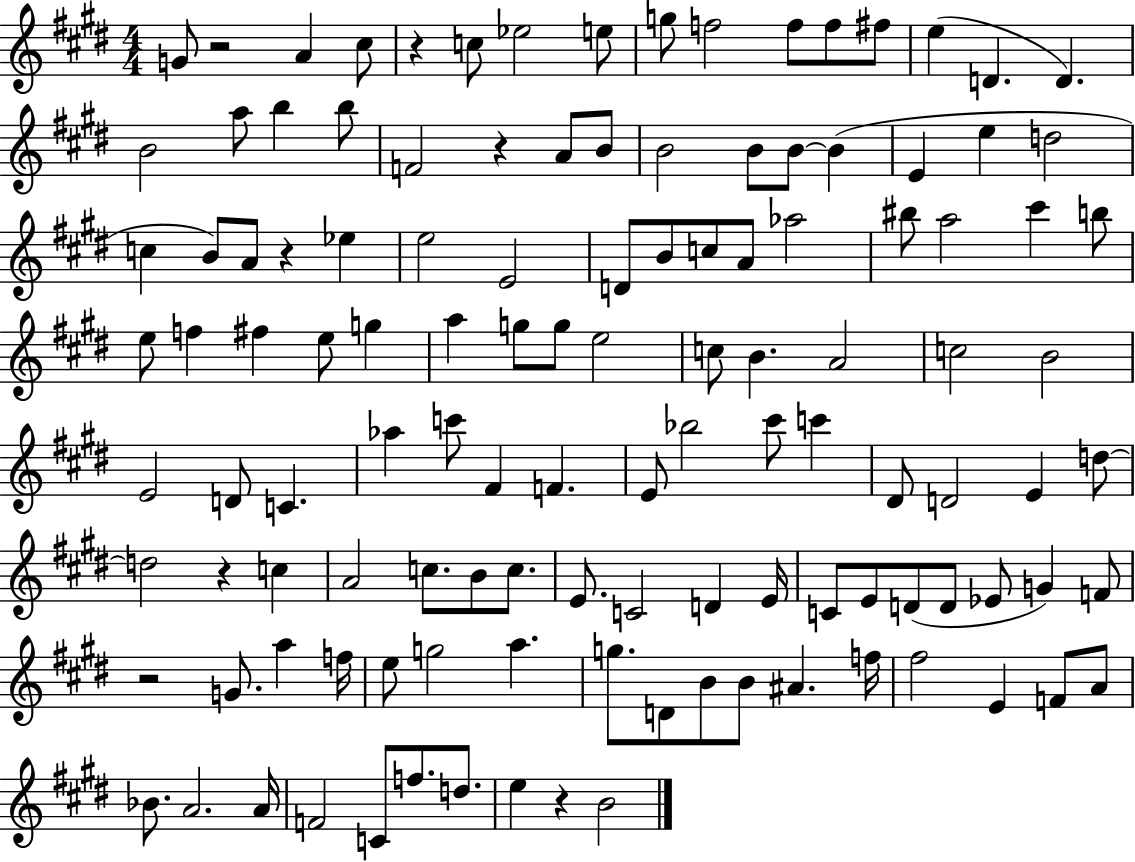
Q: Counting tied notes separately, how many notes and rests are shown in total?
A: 121